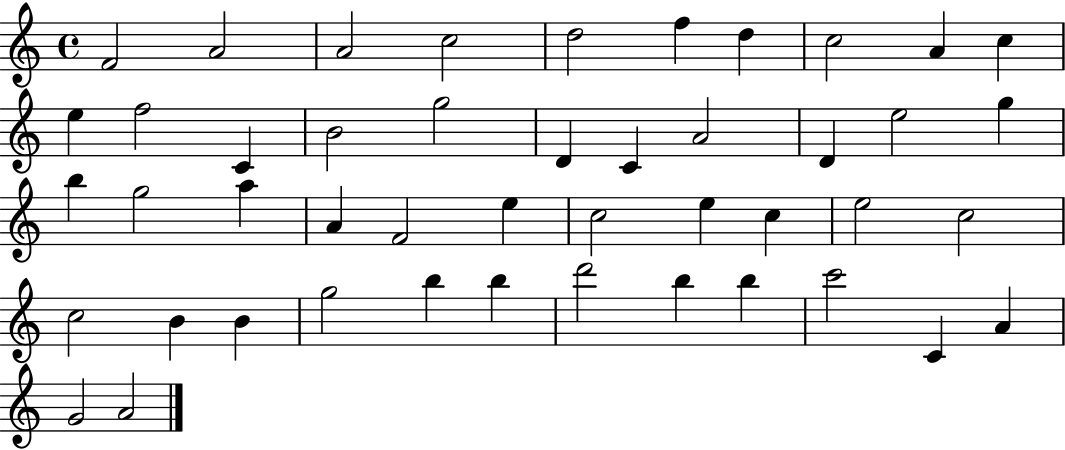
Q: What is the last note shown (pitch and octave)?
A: A4